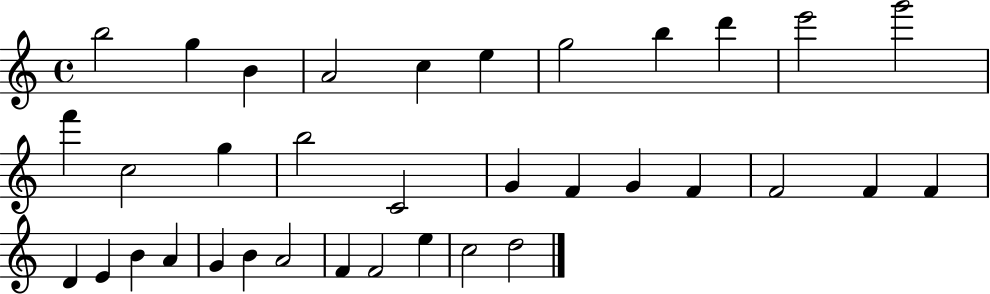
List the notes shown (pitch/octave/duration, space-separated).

B5/h G5/q B4/q A4/h C5/q E5/q G5/h B5/q D6/q E6/h G6/h F6/q C5/h G5/q B5/h C4/h G4/q F4/q G4/q F4/q F4/h F4/q F4/q D4/q E4/q B4/q A4/q G4/q B4/q A4/h F4/q F4/h E5/q C5/h D5/h